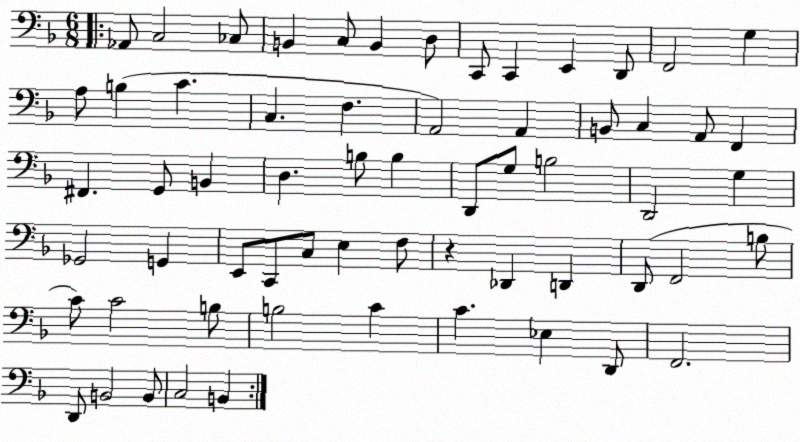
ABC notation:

X:1
T:
M:6/8
L:1/8
K:F clef=bass
|: _A,, C,4 _C, | =B,,2 C, =B,,2 D, | C,, C,,2 E,,2 D,, | F,,4 G,2 |
A, (=B,2 C3 | C,3 F,3 | A,,4) A,,2 | =B,, C,2 A,, F,,2 |
^F,,3 G,, =B,,2 | D,3 =B, =B,2 | D,, G, =B,4 | D,,4 G,2 |
_G,,4 =G,,2 | E,, C,, C, E,2 F, | z2 _D,,2 =D,,2 | (D,, F,,4 =B, |
C) C4 =B, | =B,4 C2 | C3 _E,2 D,, | F,,6 |
D,, =B,,4 =B,, | C,4 =B,,2 :|